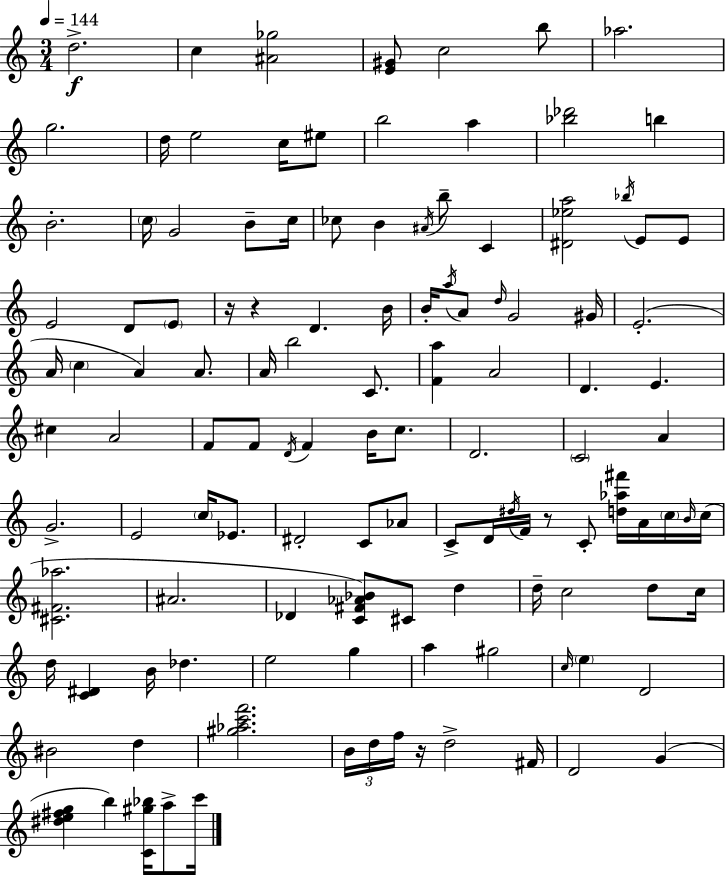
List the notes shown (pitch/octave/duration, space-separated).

D5/h. C5/q [A#4,Gb5]/h [E4,G#4]/e C5/h B5/e Ab5/h. G5/h. D5/s E5/h C5/s E#5/e B5/h A5/q [Bb5,Db6]/h B5/q B4/h. C5/s G4/h B4/e C5/s Cb5/e B4/q {A#4/s} B5/e C4/q [D#4,Eb5,A5]/h {Bb5/s} E4/e E4/e E4/h D4/e E4/e R/s R/q D4/q. B4/s B4/s {A5/s} A4/e {D5/s} G4/h G#4/s E4/h. A4/s C5/q A4/q A4/e. A4/s B5/h C4/e. [F4,A5]/q A4/h D4/q. E4/q. C#5/q A4/h F4/e F4/e {D4/s} F4/q B4/s C5/e. D4/h. C4/h A4/q G4/h. E4/h C5/s Eb4/e. D#4/h C4/e Ab4/e C4/e D4/s {D#5/s} F4/s R/e C4/e [D5,Ab5,F#6]/s A4/s C5/s {B4/s} C5/s [C#4,F#4,Ab5]/h. A#4/h. Db4/q [C4,F#4,Ab4,Bb4]/e C#4/e D5/q D5/s C5/h D5/e C5/s D5/s [C4,D#4]/q B4/s Db5/q. E5/h G5/q A5/q G#5/h {C5/s} E5/q D4/h B#4/h D5/q [G#5,Ab5,C6,F6]/h. 3(B4/s D5/s F5/s) R/s D5/h F#4/s D4/h G4/q [D#5,E5,F#5,G5]/q B5/q [C4,G#5,Bb5]/s A5/e C6/s